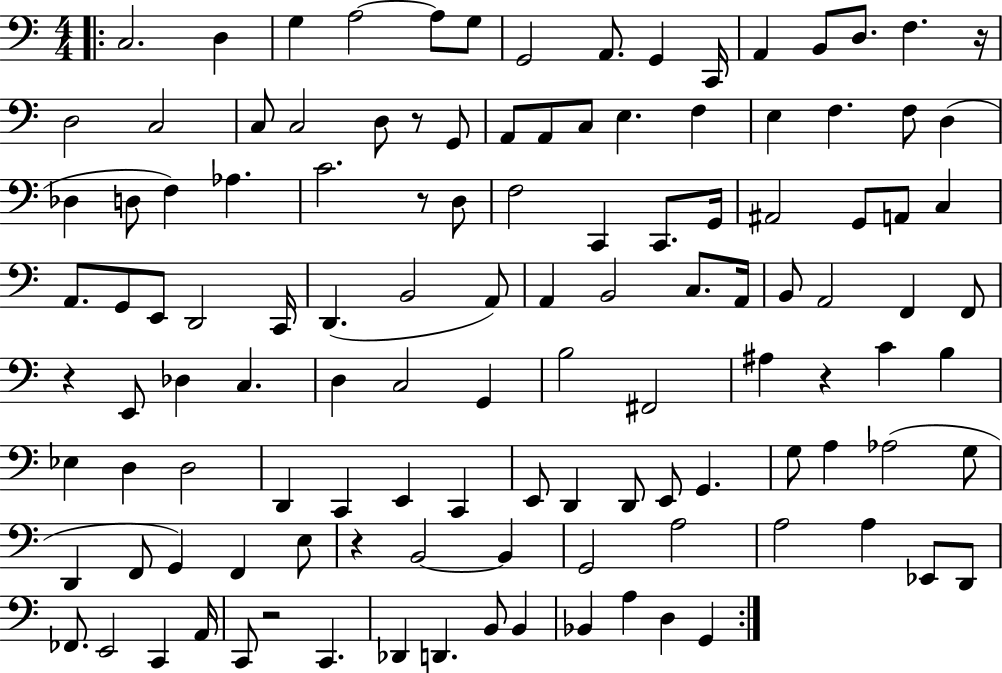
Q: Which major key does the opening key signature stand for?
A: C major